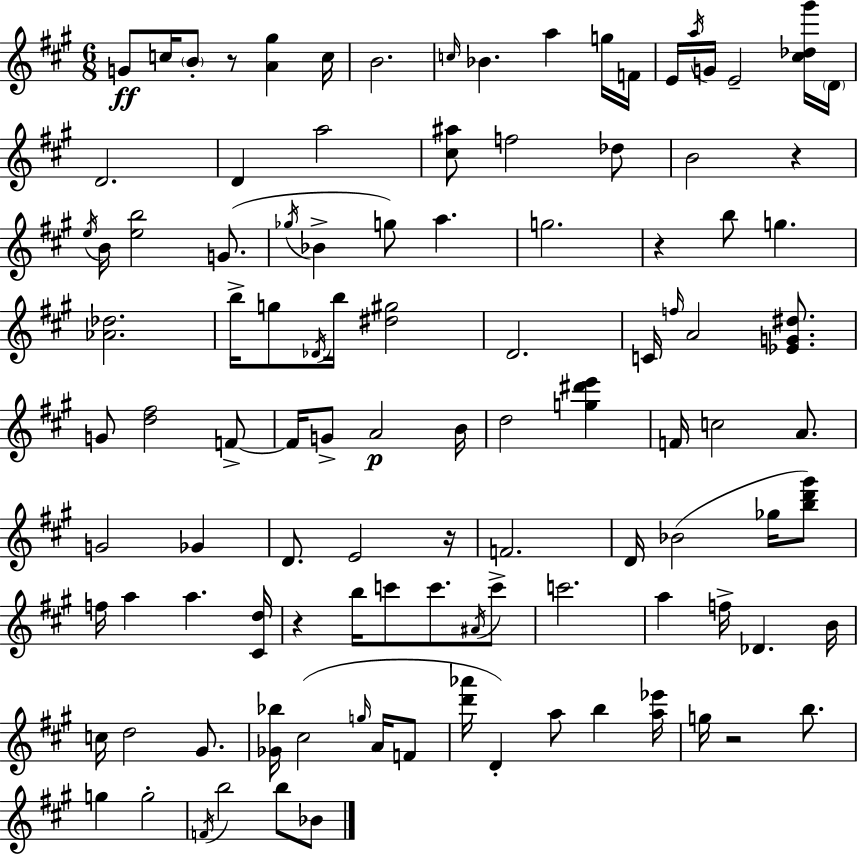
X:1
T:
M:6/8
L:1/8
K:A
!ff!=G =c/2 .B z [A^g]2 =c/2 | B6 | {=c/2} _B3 a2 =g/2 =F/2 | E/2 {/a/2} =G/2 !tenuto!E4 [c_d^g']/2 =D/2 |
D6 | D2 a4 | [c^a] =f4 _d | B4 z2 |
{/e/2} B/2 [eb]4 (=G3/2 | {/_g/2} !accent!_B2 =g) a3 | =g6 | z2 b =g3 |
[_A_d]6 | !accent!b/2 =g {/_D/2} b/2 [^d^g]4 | D6 | =C/2 {=f/2} A4 [_E=G^d]3/2 |
=G [df]4 !accent!=F- | =F/2 !accent!=G !p!A4 B/2 | d4 [=g^d'e']2 | =F/2 =c4 A3/2 |
=G4 _G2 | D3/2 E4 z/2 | =F6 | D/2 (_B4 _g/2 [=bd'^g']) |
=f/2 a2 a3 [Cd]/2 | z2 b/2 =c' =c'3/2 {/^A/2} !accent!=c' | =c'6 | a2 !accent!=f/2 _D3 B/2 |
=c/2 d4 G3/2 | [_G_b]/2 (c4 {=g/2} A/2 =F | [d'_a']/2 .D2) =a b2 [=a_e']/2 | =g/2 z4 b3/2 |
=g2 .=g4 | {/=F/2} b4 b _B |]